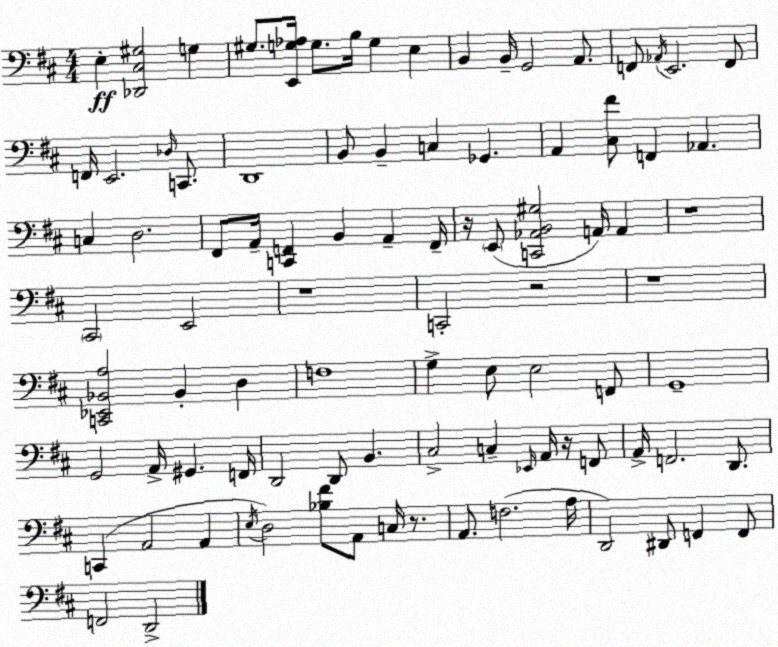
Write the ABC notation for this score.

X:1
T:
M:4/4
L:1/8
K:D clef=bass
!ff!.E,2 [_D,,C,^G,]4 =G,2 | ^G,3/2 [E,,=G,_A,]/2 =G,3/2 B,/2 =G,2 E,2 | B,,2 !tenuto!B,,/2 G,,4 A,,3/2 | =F,, {/_A,,/2} E,,6 =F,, |
=F,,/2 E,,6 {_D,/2} =C,,3/2 | D,,8 | B,, !tenuto!B,,2 =C,2 _G,,3 | A,,2 [C,F] =F,,2 _A,,3 |
=C,2 D,6 | F,, !tenuto!A,,/2 [=C,,=F,,]2 B,,2 !tenuto!A,,2 !tenuto!=F,,/2 | z/2 (E,, [=C,,_A,,B,,^G,]4 =A,,/2) =A,,2 | z8 |
C,,4 E,,4 | z8 | .=C,,4 z4 | z8 |
[=C,,_E,,_B,,A,]4 ._B,,2 D,2 | =F,8 | !accent!G,2 E, E,4 =F,, | !tenuto!G,,8 |
G,,4 !accent!A,,/2 ^G,,3 =F,,/2 | D,,4 D,, B,,3 | !accent!C,4 !tenuto!=C,2 {_E,,/2} A,,/2 z/2 =F,, | !accent!A,,/2 =F,,6 D,,3/2 |
(=C,,2 A,,4 A,,2 | {/E,/2} D,4) [_B,F] A,, =C,/2 z3/2 | A,,3/2 (=F,6 A,/2 | D,,4) ^D,, =F,,2 =F,, |
=F,,4 !accent!D,,4 |]